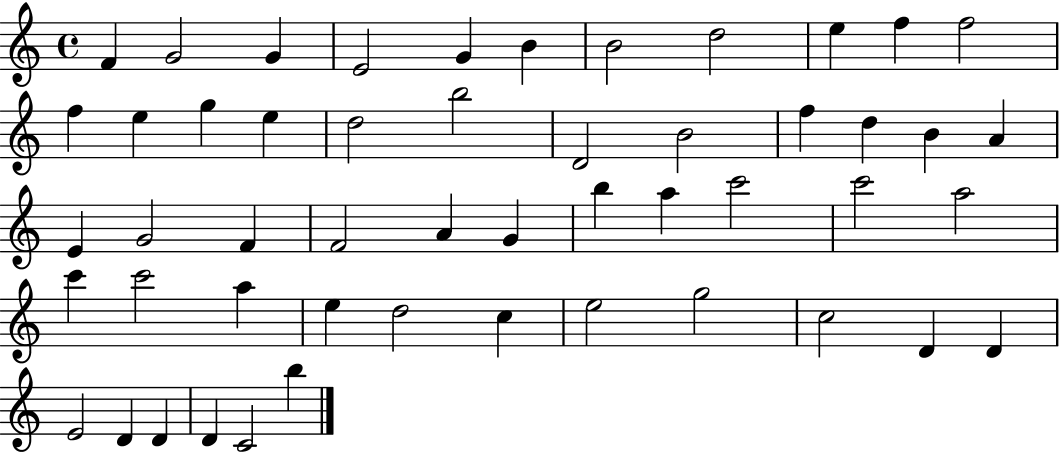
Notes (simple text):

F4/q G4/h G4/q E4/h G4/q B4/q B4/h D5/h E5/q F5/q F5/h F5/q E5/q G5/q E5/q D5/h B5/h D4/h B4/h F5/q D5/q B4/q A4/q E4/q G4/h F4/q F4/h A4/q G4/q B5/q A5/q C6/h C6/h A5/h C6/q C6/h A5/q E5/q D5/h C5/q E5/h G5/h C5/h D4/q D4/q E4/h D4/q D4/q D4/q C4/h B5/q